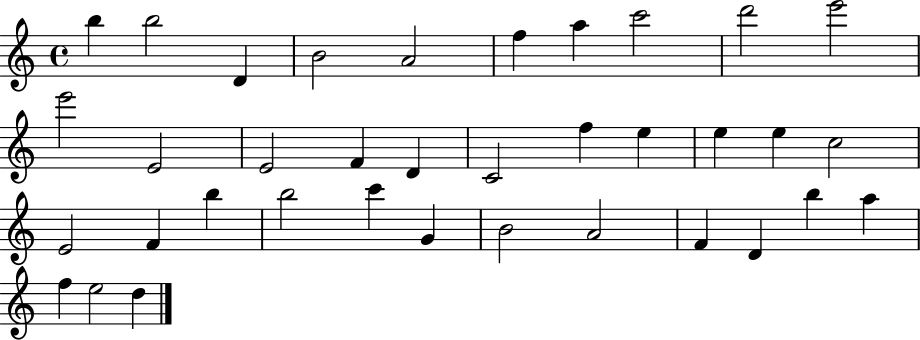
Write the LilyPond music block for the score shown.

{
  \clef treble
  \time 4/4
  \defaultTimeSignature
  \key c \major
  b''4 b''2 d'4 | b'2 a'2 | f''4 a''4 c'''2 | d'''2 e'''2 | \break e'''2 e'2 | e'2 f'4 d'4 | c'2 f''4 e''4 | e''4 e''4 c''2 | \break e'2 f'4 b''4 | b''2 c'''4 g'4 | b'2 a'2 | f'4 d'4 b''4 a''4 | \break f''4 e''2 d''4 | \bar "|."
}